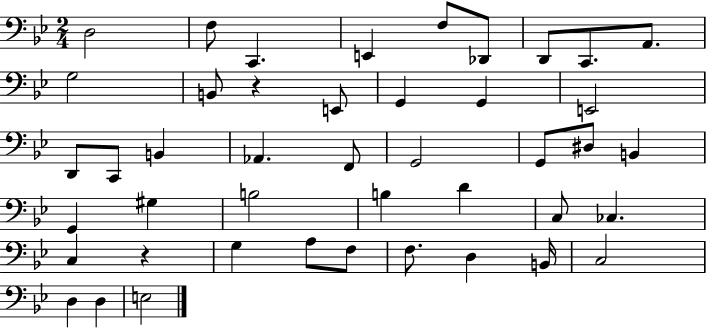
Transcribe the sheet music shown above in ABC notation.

X:1
T:
M:2/4
L:1/8
K:Bb clef=bass
D,4 | F, C,,3 | =E,,2 F, _D,, | D,, C,,3/2 A,,3/2 |
G,4 | =B,, z2 =E,, | G,,2 G,,2 | =E,,4 |
D,, C,, =B,,2 | _A,,3 F,, | G,,4 | G,, ^D, =B,,2 |
G,,2 ^G,2 | =B,4 | =B,2 D2 | C, _C,3 |
C,2 z2 | G,2 A, F, | F,3/2 D,2 =B,,/2 | C,4 |
D,2 D,2 | =E,4 |]